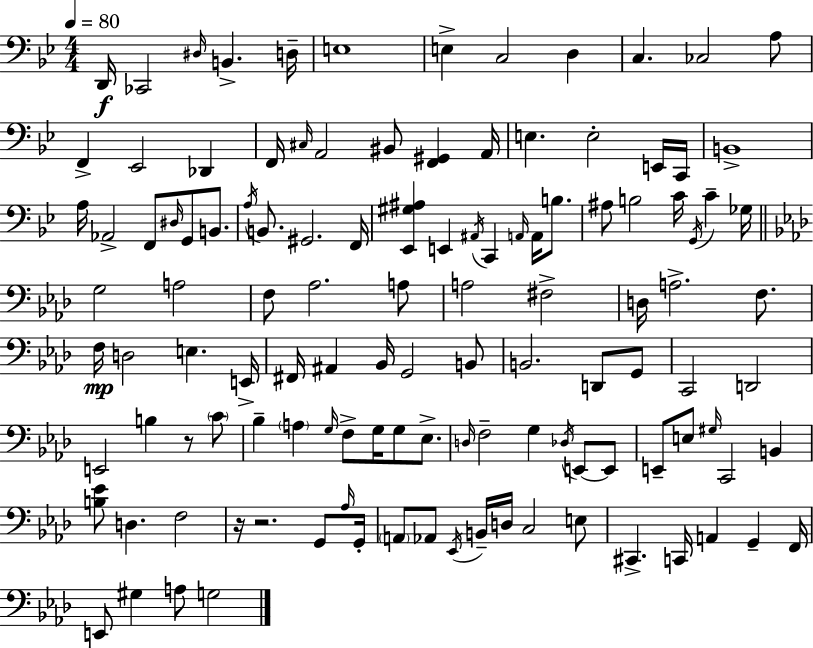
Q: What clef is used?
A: bass